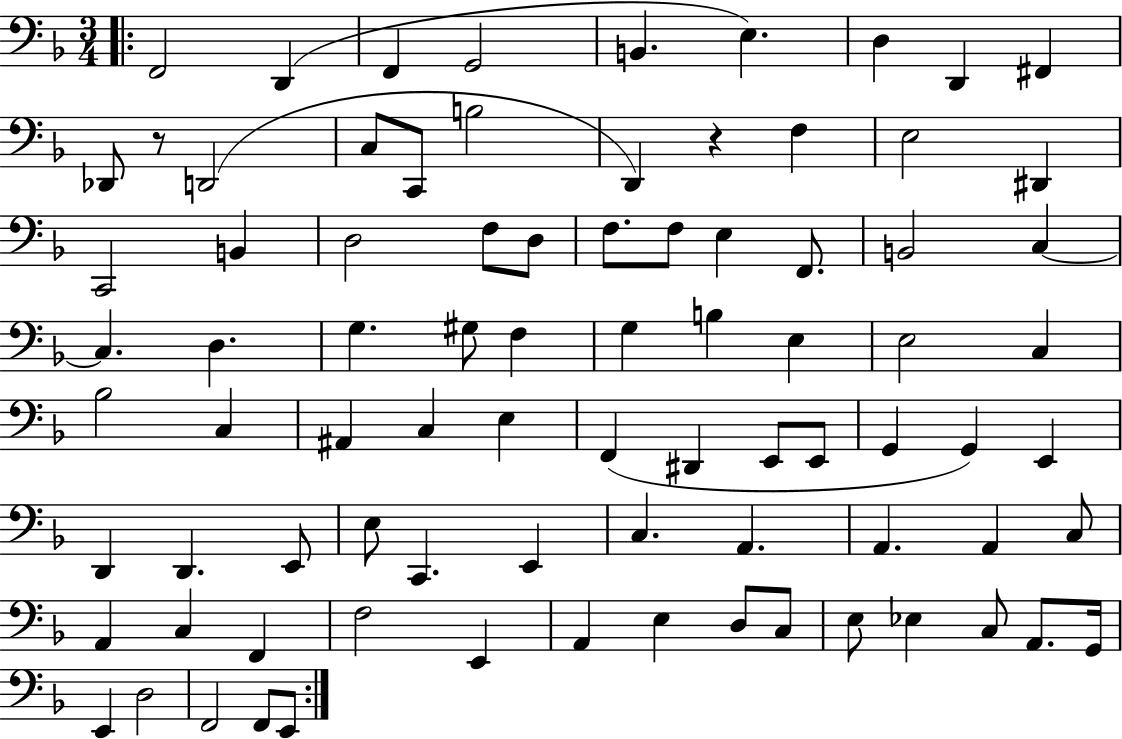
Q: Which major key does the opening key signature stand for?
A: F major